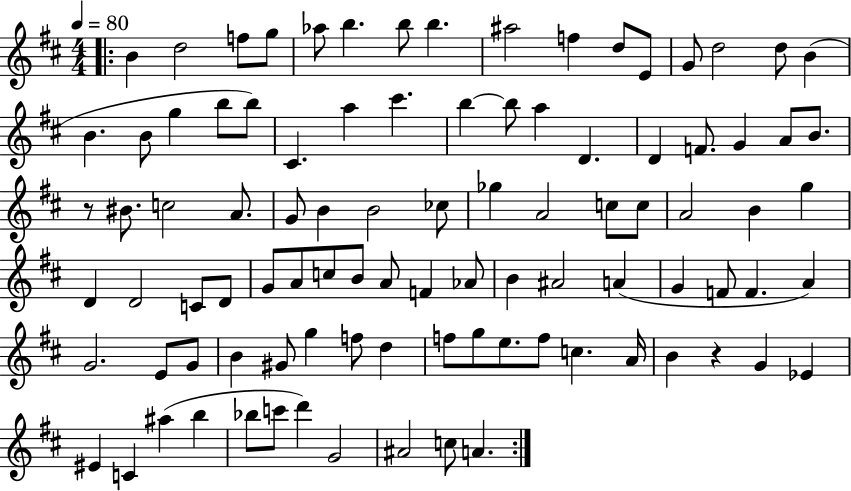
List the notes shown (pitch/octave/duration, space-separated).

B4/q D5/h F5/e G5/e Ab5/e B5/q. B5/e B5/q. A#5/h F5/q D5/e E4/e G4/e D5/h D5/e B4/q B4/q. B4/e G5/q B5/e B5/e C#4/q. A5/q C#6/q. B5/q B5/e A5/q D4/q. D4/q F4/e. G4/q A4/e B4/e. R/e B#4/e. C5/h A4/e. G4/e B4/q B4/h Cb5/e Gb5/q A4/h C5/e C5/e A4/h B4/q G5/q D4/q D4/h C4/e D4/e G4/e A4/e C5/e B4/e A4/e F4/q Ab4/e B4/q A#4/h A4/q G4/q F4/e F4/q. A4/q G4/h. E4/e G4/e B4/q G#4/e G5/q F5/e D5/q F5/e G5/e E5/e. F5/e C5/q. A4/s B4/q R/q G4/q Eb4/q E#4/q C4/q A#5/q B5/q Bb5/e C6/e D6/q G4/h A#4/h C5/e A4/q.